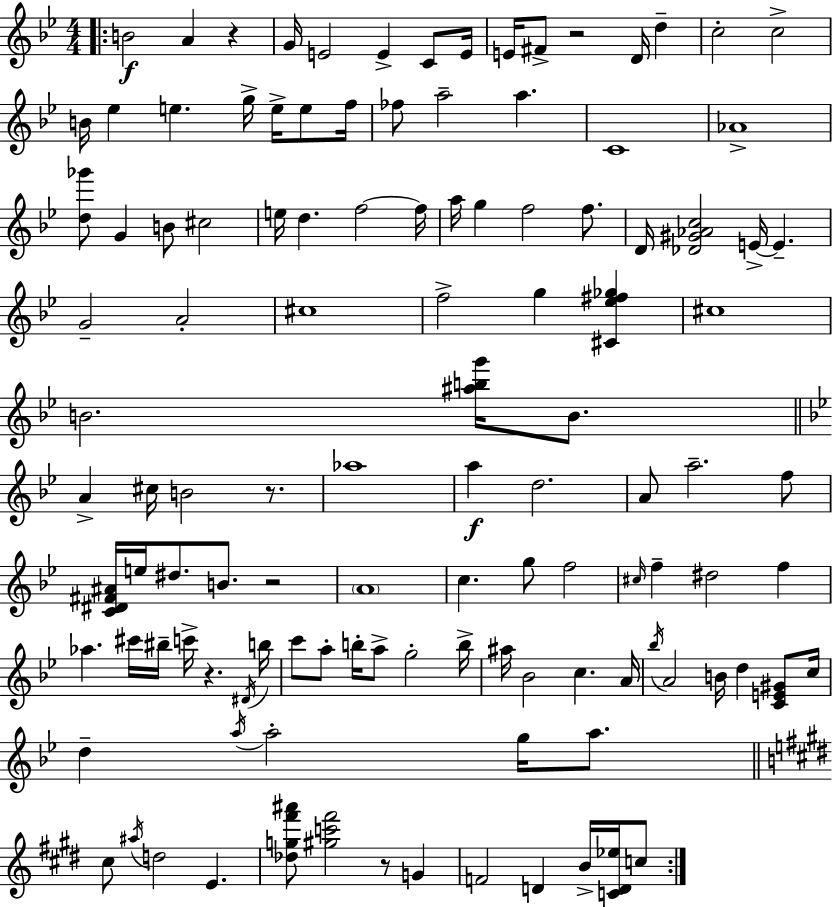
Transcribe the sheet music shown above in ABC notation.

X:1
T:
M:4/4
L:1/8
K:Gm
|: !f!=B4 A2 z2 | G/2 =E4 !accent!=E2 C =E/2 | =E/2 !accent!^F z4 D/2 !tenuto!d2 | .c4 !accent!c4 |
=B/2 e2 =e3 !accent!g/2 !accent!=e/2 =e f/2 | _f !tenuto!a4 a3 | C8 | !accent!_A8 |
[d_g'] =G2 =B ^c4 | =e/2 d3 f4- f/2 | a/2 g2 f4 f3/2 | D/2 [_D^G_Ac]4 !accent!=E/2- !tenuto!=E3 |
!tenuto!G4 .A4 | ^c8 | !accent!f4 g2 [^Ce^f_g]2 | ^c8 |
=B6 [^a=bg']/2 =B3/2 ||
K:Gm
!accent!A2 ^c/2 =B4 z3/2 | _a8 | !f!a2 d6 | A !tenuto!a6 f |
[C^D^F^A]/2 =e/2 ^d3/2 =B3/2 z4 | A8 | c3 g f4 | {^c/2} !tenuto!f2 ^d4 f2 |
_a3 ^c'/2 !tenuto!^b/2 !accent!=c'/2 z3 {/^D/2} =b/2 | c' .a .=b/2 !accent!a .g4 !accent!=b/2 | ^a/2 B4 c3 =A/2 | {/b/2} A4 =B/2 d2 [C=E^G] c/2 |
!tenuto!d2 {/a/2} .a4 g/2 a3/2 ||
K:E
c {/^a/2} =d4 E3 | [_d=gf'^a'] [^g=c'f']4 z =G2 | =F4 =D2 !accent!B/2 [=C=D_e]/2 =c :|